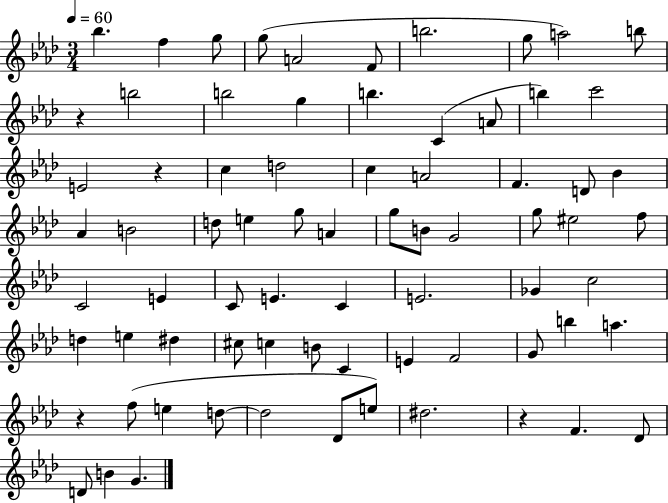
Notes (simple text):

Bb5/q. F5/q G5/e G5/e A4/h F4/e B5/h. G5/e A5/h B5/e R/q B5/h B5/h G5/q B5/q. C4/q A4/e B5/q C6/h E4/h R/q C5/q D5/h C5/q A4/h F4/q. D4/e Bb4/q Ab4/q B4/h D5/e E5/q G5/e A4/q G5/e B4/e G4/h G5/e E#5/h F5/e C4/h E4/q C4/e E4/q. C4/q E4/h. Gb4/q C5/h D5/q E5/q D#5/q C#5/e C5/q B4/e C4/q E4/q F4/h G4/e B5/q A5/q. R/q F5/e E5/q D5/e D5/h Db4/e E5/e D#5/h. R/q F4/q. Db4/e D4/e B4/q G4/q.